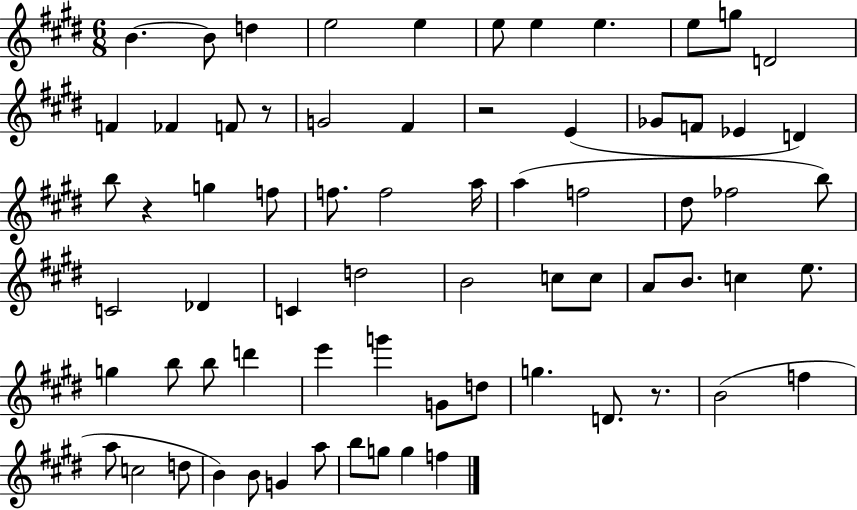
X:1
T:
M:6/8
L:1/8
K:E
B3- B =d2 | e4 e2 | e e2 e3 | e =g =D4 |
=F2 _F2 =F z | =G4 F2 | z4 (E2 | _G =F _E2 =D2) |
b z2 =g2 =f | =f3/2 =f4 a/2 | (a2 =f4 | d _f4 b) |
=C4 _D2 | =C2 =d4 | B4 =c =c | A B3/2 =c2 e3/2 |
=g2 b b =d'2 | e'2 =g'2 =G =d | =g3 =D3/2 z3/2 | (B4 =f2 |
a =c4 =d | B2) B =G2 a | b =g =g2 =f2 |]